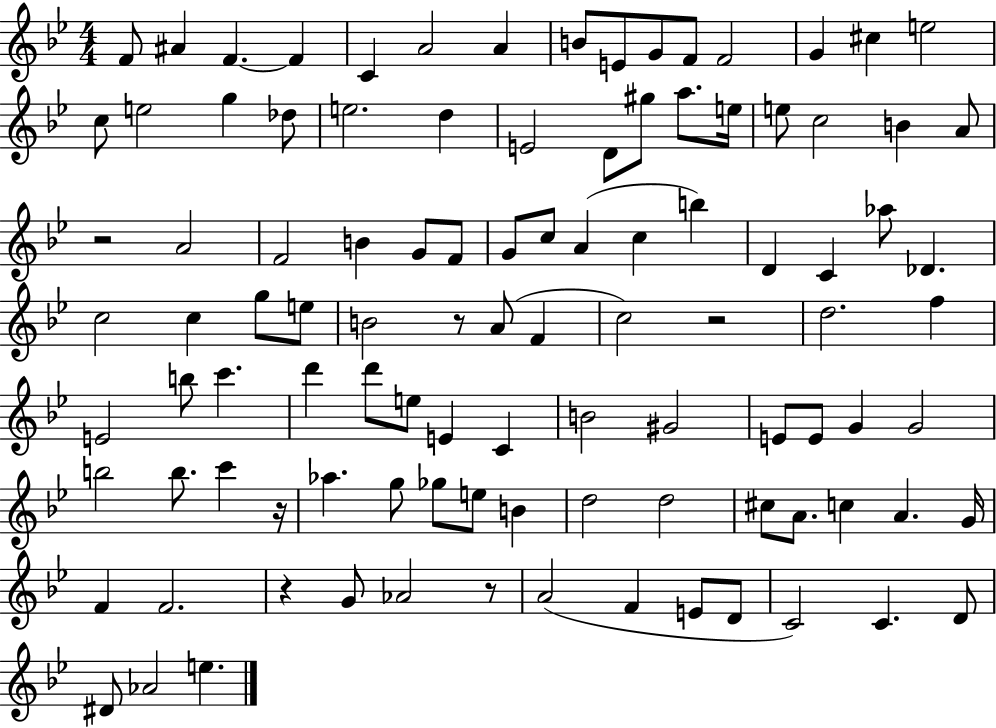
{
  \clef treble
  \numericTimeSignature
  \time 4/4
  \key bes \major
  f'8 ais'4 f'4.~ f'4 | c'4 a'2 a'4 | b'8 e'8 g'8 f'8 f'2 | g'4 cis''4 e''2 | \break c''8 e''2 g''4 des''8 | e''2. d''4 | e'2 d'8 gis''8 a''8. e''16 | e''8 c''2 b'4 a'8 | \break r2 a'2 | f'2 b'4 g'8 f'8 | g'8 c''8 a'4( c''4 b''4) | d'4 c'4 aes''8 des'4. | \break c''2 c''4 g''8 e''8 | b'2 r8 a'8( f'4 | c''2) r2 | d''2. f''4 | \break e'2 b''8 c'''4. | d'''4 d'''8 e''8 e'4 c'4 | b'2 gis'2 | e'8 e'8 g'4 g'2 | \break b''2 b''8. c'''4 r16 | aes''4. g''8 ges''8 e''8 b'4 | d''2 d''2 | cis''8 a'8. c''4 a'4. g'16 | \break f'4 f'2. | r4 g'8 aes'2 r8 | a'2( f'4 e'8 d'8 | c'2) c'4. d'8 | \break dis'8 aes'2 e''4. | \bar "|."
}